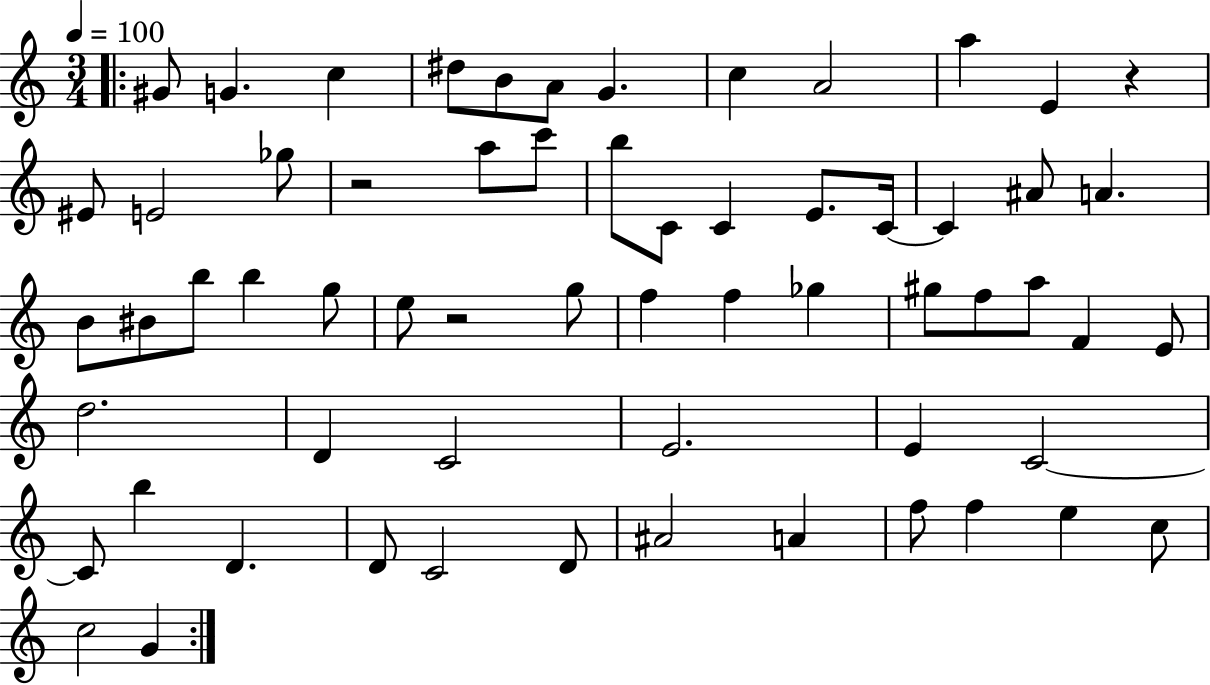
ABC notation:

X:1
T:
M:3/4
L:1/8
Q:1/4=100
K:C
|: ^G =G3 c2 | ^d B A G3 | c2 A4 | a2 E2 z2 |
^E =E4 _g | z4 a c' | b C C2 E3/2 C/2- | C2 ^A =A3 |
B ^B =b =b2 g | e z4 g | f2 f2 _g2 | ^g f a F2 E |
d6 | D2 C4 | E6 | E2 C4- |
C b2 D3 | D C4 D | ^A4 =A2 | f f2 e2 c |
c4 G2 :|